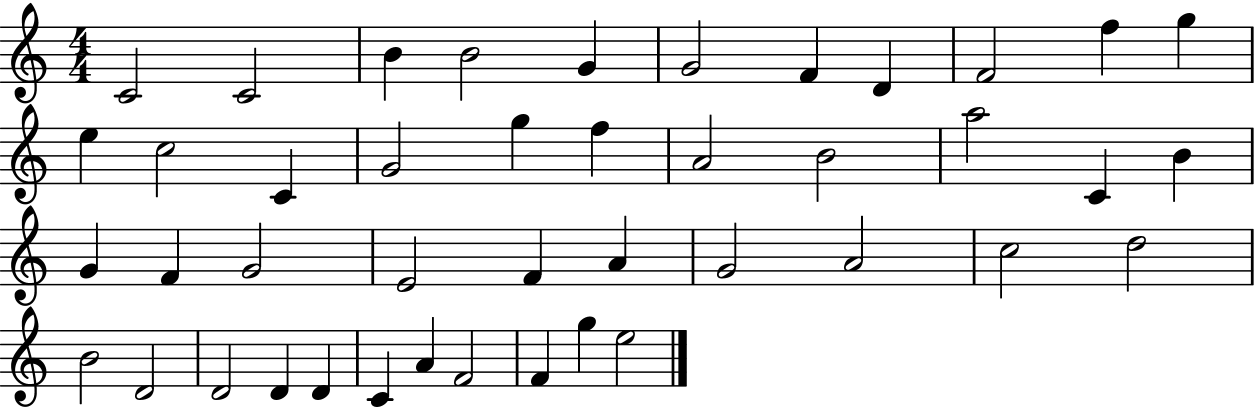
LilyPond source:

{
  \clef treble
  \numericTimeSignature
  \time 4/4
  \key c \major
  c'2 c'2 | b'4 b'2 g'4 | g'2 f'4 d'4 | f'2 f''4 g''4 | \break e''4 c''2 c'4 | g'2 g''4 f''4 | a'2 b'2 | a''2 c'4 b'4 | \break g'4 f'4 g'2 | e'2 f'4 a'4 | g'2 a'2 | c''2 d''2 | \break b'2 d'2 | d'2 d'4 d'4 | c'4 a'4 f'2 | f'4 g''4 e''2 | \break \bar "|."
}